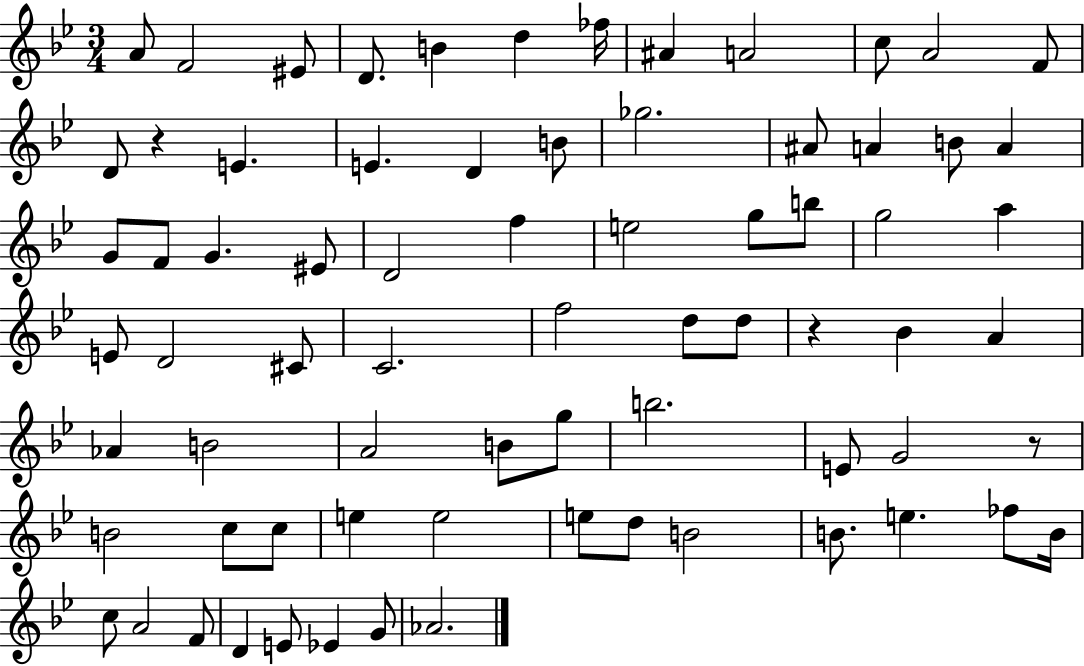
{
  \clef treble
  \numericTimeSignature
  \time 3/4
  \key bes \major
  a'8 f'2 eis'8 | d'8. b'4 d''4 fes''16 | ais'4 a'2 | c''8 a'2 f'8 | \break d'8 r4 e'4. | e'4. d'4 b'8 | ges''2. | ais'8 a'4 b'8 a'4 | \break g'8 f'8 g'4. eis'8 | d'2 f''4 | e''2 g''8 b''8 | g''2 a''4 | \break e'8 d'2 cis'8 | c'2. | f''2 d''8 d''8 | r4 bes'4 a'4 | \break aes'4 b'2 | a'2 b'8 g''8 | b''2. | e'8 g'2 r8 | \break b'2 c''8 c''8 | e''4 e''2 | e''8 d''8 b'2 | b'8. e''4. fes''8 b'16 | \break c''8 a'2 f'8 | d'4 e'8 ees'4 g'8 | aes'2. | \bar "|."
}